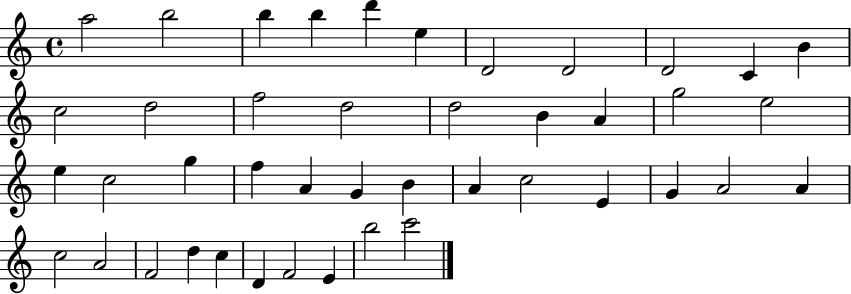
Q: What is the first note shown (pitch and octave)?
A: A5